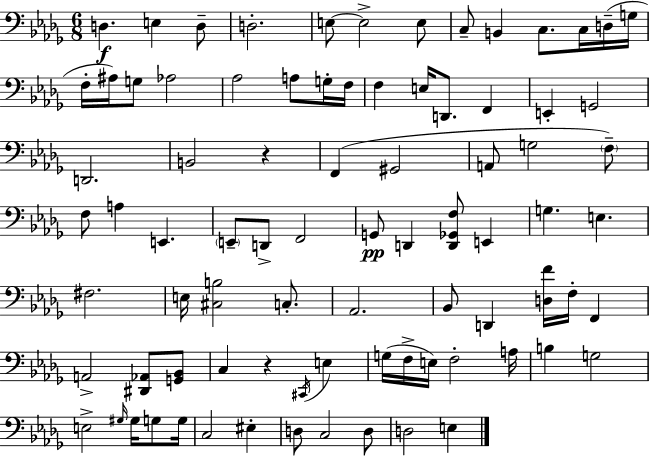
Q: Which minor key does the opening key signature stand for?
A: Bb minor